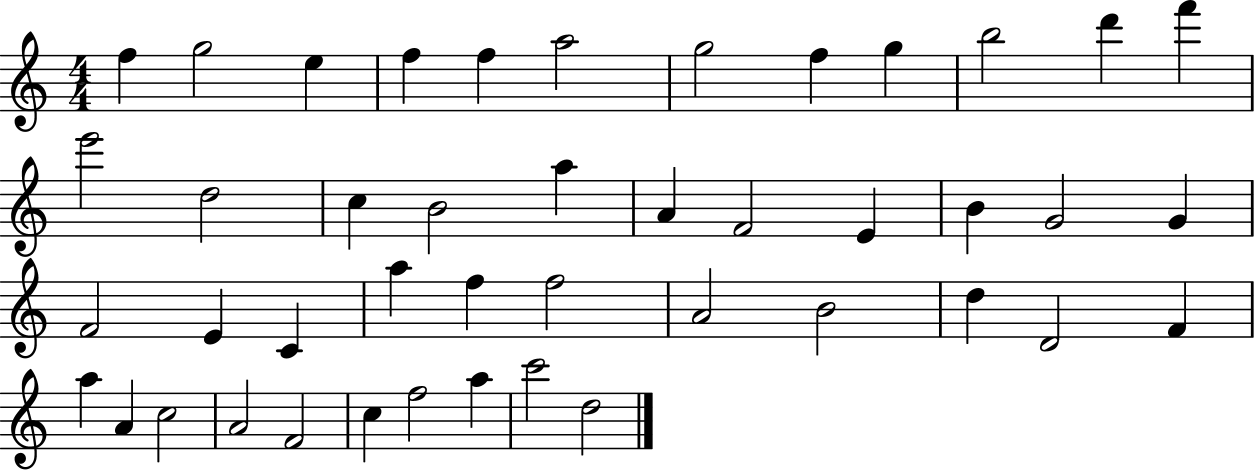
F5/q G5/h E5/q F5/q F5/q A5/h G5/h F5/q G5/q B5/h D6/q F6/q E6/h D5/h C5/q B4/h A5/q A4/q F4/h E4/q B4/q G4/h G4/q F4/h E4/q C4/q A5/q F5/q F5/h A4/h B4/h D5/q D4/h F4/q A5/q A4/q C5/h A4/h F4/h C5/q F5/h A5/q C6/h D5/h